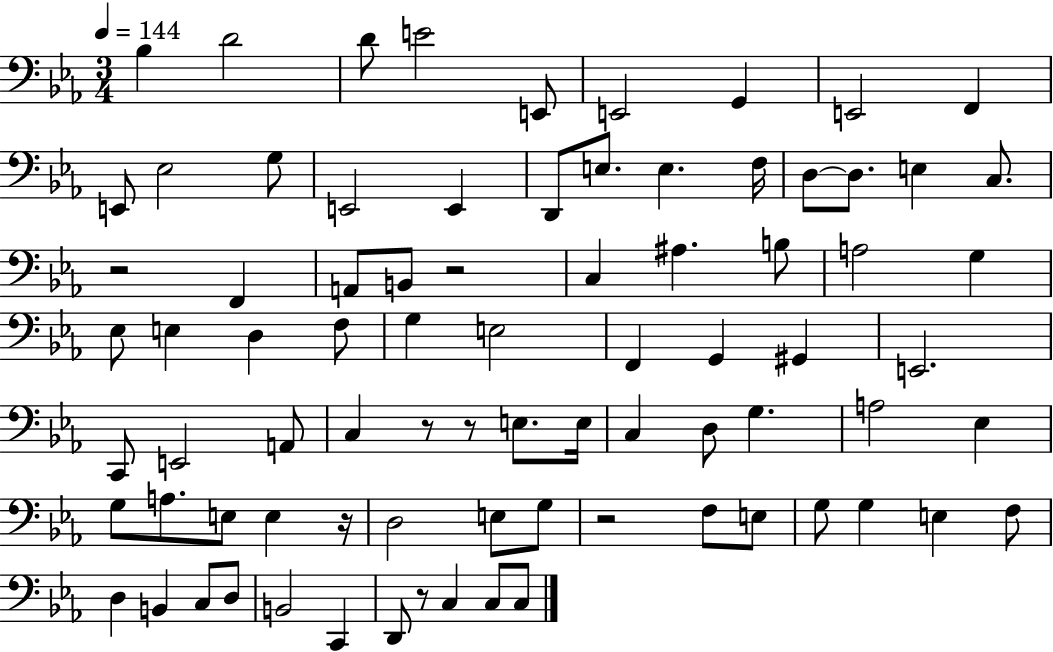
Bb3/q D4/h D4/e E4/h E2/e E2/h G2/q E2/h F2/q E2/e Eb3/h G3/e E2/h E2/q D2/e E3/e. E3/q. F3/s D3/e D3/e. E3/q C3/e. R/h F2/q A2/e B2/e R/h C3/q A#3/q. B3/e A3/h G3/q Eb3/e E3/q D3/q F3/e G3/q E3/h F2/q G2/q G#2/q E2/h. C2/e E2/h A2/e C3/q R/e R/e E3/e. E3/s C3/q D3/e G3/q. A3/h Eb3/q G3/e A3/e. E3/e E3/q R/s D3/h E3/e G3/e R/h F3/e E3/e G3/e G3/q E3/q F3/e D3/q B2/q C3/e D3/e B2/h C2/q D2/e R/e C3/q C3/e C3/e